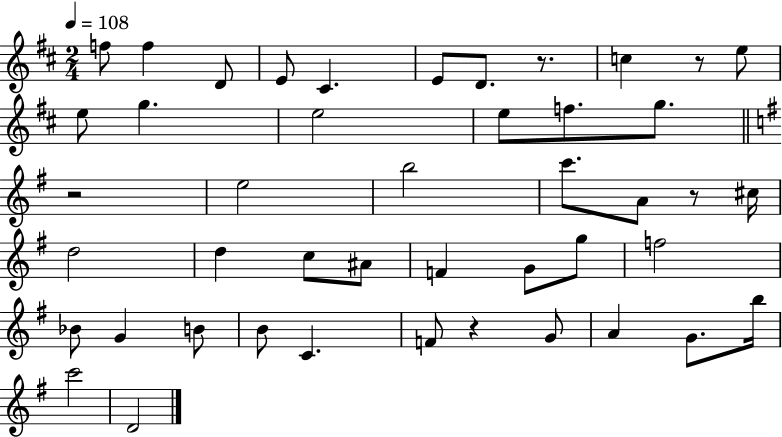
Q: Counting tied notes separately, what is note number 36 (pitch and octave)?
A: A4